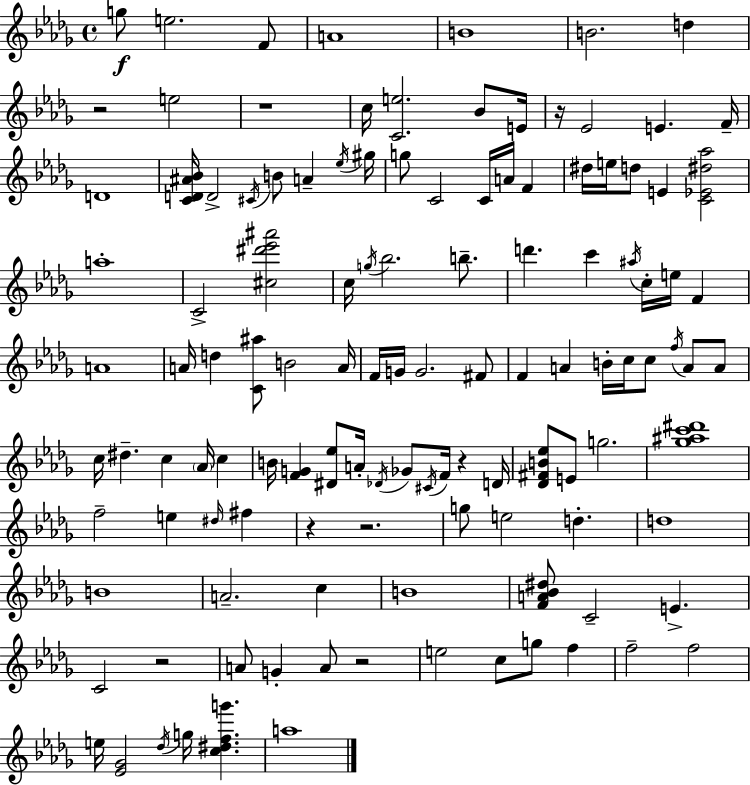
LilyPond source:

{
  \clef treble
  \time 4/4
  \defaultTimeSignature
  \key bes \minor
  g''8\f e''2. f'8 | a'1 | b'1 | b'2. d''4 | \break r2 e''2 | r1 | c''16 <c' e''>2. bes'8 e'16 | r16 ees'2 e'4. f'16-- | \break d'1 | <c' d' ais' bes'>16 d'2-> \acciaccatura { cis'16 } b'8 a'4-- \acciaccatura { ees''16 } gis''16 | g''8 c'2 c'16 a'16 f'4 | dis''16 e''16 d''8 e'4 <c' ees' dis'' aes''>2 | \break a''1-. | c'2-> <cis'' dis''' ees''' ais'''>2 | c''16 \acciaccatura { g''16 } bes''2. b''8.-- | d'''4. c'''4 \acciaccatura { ais''16 } c''16-. e''16 f'4 | \break a'1 | a'16 d''4 <c' ais''>8 b'2 a'16 | f'16 g'16 g'2. fis'8 | f'4 a'4 b'16-. c''16 c''8 \acciaccatura { f''16 } a'8 a'8 | \break c''16 dis''4.-- c''4 \parenthesize aes'16 c''4 | b'16 <f' g'>4 <dis' ees''>8 a'16-. \acciaccatura { des'16 } ges'8 \acciaccatura { cis'16 } f'16 r4 d'16 | <des' fis' b' ees''>8 e'8 g''2. | <ges'' ais'' c''' dis'''>1 | \break f''2-- e''4 \grace { dis''16 } fis''4 | r4 r2. | g''8 e''2 d''4.-. | d''1 | \break b'1 | a'2.-- c''4 | b'1 | <f' a' bes' dis''>8 c'2-- e'4.-> | \break c'2 r2 | a'8 g'4-. a'8 r2 | e''2 c''8 g''8 f''4 | f''2-- f''2 | \break e''16 <ees' ges'>2 \acciaccatura { des''16 } g''16 <c'' dis'' f'' g'''>4. | a''1 | \bar "|."
}